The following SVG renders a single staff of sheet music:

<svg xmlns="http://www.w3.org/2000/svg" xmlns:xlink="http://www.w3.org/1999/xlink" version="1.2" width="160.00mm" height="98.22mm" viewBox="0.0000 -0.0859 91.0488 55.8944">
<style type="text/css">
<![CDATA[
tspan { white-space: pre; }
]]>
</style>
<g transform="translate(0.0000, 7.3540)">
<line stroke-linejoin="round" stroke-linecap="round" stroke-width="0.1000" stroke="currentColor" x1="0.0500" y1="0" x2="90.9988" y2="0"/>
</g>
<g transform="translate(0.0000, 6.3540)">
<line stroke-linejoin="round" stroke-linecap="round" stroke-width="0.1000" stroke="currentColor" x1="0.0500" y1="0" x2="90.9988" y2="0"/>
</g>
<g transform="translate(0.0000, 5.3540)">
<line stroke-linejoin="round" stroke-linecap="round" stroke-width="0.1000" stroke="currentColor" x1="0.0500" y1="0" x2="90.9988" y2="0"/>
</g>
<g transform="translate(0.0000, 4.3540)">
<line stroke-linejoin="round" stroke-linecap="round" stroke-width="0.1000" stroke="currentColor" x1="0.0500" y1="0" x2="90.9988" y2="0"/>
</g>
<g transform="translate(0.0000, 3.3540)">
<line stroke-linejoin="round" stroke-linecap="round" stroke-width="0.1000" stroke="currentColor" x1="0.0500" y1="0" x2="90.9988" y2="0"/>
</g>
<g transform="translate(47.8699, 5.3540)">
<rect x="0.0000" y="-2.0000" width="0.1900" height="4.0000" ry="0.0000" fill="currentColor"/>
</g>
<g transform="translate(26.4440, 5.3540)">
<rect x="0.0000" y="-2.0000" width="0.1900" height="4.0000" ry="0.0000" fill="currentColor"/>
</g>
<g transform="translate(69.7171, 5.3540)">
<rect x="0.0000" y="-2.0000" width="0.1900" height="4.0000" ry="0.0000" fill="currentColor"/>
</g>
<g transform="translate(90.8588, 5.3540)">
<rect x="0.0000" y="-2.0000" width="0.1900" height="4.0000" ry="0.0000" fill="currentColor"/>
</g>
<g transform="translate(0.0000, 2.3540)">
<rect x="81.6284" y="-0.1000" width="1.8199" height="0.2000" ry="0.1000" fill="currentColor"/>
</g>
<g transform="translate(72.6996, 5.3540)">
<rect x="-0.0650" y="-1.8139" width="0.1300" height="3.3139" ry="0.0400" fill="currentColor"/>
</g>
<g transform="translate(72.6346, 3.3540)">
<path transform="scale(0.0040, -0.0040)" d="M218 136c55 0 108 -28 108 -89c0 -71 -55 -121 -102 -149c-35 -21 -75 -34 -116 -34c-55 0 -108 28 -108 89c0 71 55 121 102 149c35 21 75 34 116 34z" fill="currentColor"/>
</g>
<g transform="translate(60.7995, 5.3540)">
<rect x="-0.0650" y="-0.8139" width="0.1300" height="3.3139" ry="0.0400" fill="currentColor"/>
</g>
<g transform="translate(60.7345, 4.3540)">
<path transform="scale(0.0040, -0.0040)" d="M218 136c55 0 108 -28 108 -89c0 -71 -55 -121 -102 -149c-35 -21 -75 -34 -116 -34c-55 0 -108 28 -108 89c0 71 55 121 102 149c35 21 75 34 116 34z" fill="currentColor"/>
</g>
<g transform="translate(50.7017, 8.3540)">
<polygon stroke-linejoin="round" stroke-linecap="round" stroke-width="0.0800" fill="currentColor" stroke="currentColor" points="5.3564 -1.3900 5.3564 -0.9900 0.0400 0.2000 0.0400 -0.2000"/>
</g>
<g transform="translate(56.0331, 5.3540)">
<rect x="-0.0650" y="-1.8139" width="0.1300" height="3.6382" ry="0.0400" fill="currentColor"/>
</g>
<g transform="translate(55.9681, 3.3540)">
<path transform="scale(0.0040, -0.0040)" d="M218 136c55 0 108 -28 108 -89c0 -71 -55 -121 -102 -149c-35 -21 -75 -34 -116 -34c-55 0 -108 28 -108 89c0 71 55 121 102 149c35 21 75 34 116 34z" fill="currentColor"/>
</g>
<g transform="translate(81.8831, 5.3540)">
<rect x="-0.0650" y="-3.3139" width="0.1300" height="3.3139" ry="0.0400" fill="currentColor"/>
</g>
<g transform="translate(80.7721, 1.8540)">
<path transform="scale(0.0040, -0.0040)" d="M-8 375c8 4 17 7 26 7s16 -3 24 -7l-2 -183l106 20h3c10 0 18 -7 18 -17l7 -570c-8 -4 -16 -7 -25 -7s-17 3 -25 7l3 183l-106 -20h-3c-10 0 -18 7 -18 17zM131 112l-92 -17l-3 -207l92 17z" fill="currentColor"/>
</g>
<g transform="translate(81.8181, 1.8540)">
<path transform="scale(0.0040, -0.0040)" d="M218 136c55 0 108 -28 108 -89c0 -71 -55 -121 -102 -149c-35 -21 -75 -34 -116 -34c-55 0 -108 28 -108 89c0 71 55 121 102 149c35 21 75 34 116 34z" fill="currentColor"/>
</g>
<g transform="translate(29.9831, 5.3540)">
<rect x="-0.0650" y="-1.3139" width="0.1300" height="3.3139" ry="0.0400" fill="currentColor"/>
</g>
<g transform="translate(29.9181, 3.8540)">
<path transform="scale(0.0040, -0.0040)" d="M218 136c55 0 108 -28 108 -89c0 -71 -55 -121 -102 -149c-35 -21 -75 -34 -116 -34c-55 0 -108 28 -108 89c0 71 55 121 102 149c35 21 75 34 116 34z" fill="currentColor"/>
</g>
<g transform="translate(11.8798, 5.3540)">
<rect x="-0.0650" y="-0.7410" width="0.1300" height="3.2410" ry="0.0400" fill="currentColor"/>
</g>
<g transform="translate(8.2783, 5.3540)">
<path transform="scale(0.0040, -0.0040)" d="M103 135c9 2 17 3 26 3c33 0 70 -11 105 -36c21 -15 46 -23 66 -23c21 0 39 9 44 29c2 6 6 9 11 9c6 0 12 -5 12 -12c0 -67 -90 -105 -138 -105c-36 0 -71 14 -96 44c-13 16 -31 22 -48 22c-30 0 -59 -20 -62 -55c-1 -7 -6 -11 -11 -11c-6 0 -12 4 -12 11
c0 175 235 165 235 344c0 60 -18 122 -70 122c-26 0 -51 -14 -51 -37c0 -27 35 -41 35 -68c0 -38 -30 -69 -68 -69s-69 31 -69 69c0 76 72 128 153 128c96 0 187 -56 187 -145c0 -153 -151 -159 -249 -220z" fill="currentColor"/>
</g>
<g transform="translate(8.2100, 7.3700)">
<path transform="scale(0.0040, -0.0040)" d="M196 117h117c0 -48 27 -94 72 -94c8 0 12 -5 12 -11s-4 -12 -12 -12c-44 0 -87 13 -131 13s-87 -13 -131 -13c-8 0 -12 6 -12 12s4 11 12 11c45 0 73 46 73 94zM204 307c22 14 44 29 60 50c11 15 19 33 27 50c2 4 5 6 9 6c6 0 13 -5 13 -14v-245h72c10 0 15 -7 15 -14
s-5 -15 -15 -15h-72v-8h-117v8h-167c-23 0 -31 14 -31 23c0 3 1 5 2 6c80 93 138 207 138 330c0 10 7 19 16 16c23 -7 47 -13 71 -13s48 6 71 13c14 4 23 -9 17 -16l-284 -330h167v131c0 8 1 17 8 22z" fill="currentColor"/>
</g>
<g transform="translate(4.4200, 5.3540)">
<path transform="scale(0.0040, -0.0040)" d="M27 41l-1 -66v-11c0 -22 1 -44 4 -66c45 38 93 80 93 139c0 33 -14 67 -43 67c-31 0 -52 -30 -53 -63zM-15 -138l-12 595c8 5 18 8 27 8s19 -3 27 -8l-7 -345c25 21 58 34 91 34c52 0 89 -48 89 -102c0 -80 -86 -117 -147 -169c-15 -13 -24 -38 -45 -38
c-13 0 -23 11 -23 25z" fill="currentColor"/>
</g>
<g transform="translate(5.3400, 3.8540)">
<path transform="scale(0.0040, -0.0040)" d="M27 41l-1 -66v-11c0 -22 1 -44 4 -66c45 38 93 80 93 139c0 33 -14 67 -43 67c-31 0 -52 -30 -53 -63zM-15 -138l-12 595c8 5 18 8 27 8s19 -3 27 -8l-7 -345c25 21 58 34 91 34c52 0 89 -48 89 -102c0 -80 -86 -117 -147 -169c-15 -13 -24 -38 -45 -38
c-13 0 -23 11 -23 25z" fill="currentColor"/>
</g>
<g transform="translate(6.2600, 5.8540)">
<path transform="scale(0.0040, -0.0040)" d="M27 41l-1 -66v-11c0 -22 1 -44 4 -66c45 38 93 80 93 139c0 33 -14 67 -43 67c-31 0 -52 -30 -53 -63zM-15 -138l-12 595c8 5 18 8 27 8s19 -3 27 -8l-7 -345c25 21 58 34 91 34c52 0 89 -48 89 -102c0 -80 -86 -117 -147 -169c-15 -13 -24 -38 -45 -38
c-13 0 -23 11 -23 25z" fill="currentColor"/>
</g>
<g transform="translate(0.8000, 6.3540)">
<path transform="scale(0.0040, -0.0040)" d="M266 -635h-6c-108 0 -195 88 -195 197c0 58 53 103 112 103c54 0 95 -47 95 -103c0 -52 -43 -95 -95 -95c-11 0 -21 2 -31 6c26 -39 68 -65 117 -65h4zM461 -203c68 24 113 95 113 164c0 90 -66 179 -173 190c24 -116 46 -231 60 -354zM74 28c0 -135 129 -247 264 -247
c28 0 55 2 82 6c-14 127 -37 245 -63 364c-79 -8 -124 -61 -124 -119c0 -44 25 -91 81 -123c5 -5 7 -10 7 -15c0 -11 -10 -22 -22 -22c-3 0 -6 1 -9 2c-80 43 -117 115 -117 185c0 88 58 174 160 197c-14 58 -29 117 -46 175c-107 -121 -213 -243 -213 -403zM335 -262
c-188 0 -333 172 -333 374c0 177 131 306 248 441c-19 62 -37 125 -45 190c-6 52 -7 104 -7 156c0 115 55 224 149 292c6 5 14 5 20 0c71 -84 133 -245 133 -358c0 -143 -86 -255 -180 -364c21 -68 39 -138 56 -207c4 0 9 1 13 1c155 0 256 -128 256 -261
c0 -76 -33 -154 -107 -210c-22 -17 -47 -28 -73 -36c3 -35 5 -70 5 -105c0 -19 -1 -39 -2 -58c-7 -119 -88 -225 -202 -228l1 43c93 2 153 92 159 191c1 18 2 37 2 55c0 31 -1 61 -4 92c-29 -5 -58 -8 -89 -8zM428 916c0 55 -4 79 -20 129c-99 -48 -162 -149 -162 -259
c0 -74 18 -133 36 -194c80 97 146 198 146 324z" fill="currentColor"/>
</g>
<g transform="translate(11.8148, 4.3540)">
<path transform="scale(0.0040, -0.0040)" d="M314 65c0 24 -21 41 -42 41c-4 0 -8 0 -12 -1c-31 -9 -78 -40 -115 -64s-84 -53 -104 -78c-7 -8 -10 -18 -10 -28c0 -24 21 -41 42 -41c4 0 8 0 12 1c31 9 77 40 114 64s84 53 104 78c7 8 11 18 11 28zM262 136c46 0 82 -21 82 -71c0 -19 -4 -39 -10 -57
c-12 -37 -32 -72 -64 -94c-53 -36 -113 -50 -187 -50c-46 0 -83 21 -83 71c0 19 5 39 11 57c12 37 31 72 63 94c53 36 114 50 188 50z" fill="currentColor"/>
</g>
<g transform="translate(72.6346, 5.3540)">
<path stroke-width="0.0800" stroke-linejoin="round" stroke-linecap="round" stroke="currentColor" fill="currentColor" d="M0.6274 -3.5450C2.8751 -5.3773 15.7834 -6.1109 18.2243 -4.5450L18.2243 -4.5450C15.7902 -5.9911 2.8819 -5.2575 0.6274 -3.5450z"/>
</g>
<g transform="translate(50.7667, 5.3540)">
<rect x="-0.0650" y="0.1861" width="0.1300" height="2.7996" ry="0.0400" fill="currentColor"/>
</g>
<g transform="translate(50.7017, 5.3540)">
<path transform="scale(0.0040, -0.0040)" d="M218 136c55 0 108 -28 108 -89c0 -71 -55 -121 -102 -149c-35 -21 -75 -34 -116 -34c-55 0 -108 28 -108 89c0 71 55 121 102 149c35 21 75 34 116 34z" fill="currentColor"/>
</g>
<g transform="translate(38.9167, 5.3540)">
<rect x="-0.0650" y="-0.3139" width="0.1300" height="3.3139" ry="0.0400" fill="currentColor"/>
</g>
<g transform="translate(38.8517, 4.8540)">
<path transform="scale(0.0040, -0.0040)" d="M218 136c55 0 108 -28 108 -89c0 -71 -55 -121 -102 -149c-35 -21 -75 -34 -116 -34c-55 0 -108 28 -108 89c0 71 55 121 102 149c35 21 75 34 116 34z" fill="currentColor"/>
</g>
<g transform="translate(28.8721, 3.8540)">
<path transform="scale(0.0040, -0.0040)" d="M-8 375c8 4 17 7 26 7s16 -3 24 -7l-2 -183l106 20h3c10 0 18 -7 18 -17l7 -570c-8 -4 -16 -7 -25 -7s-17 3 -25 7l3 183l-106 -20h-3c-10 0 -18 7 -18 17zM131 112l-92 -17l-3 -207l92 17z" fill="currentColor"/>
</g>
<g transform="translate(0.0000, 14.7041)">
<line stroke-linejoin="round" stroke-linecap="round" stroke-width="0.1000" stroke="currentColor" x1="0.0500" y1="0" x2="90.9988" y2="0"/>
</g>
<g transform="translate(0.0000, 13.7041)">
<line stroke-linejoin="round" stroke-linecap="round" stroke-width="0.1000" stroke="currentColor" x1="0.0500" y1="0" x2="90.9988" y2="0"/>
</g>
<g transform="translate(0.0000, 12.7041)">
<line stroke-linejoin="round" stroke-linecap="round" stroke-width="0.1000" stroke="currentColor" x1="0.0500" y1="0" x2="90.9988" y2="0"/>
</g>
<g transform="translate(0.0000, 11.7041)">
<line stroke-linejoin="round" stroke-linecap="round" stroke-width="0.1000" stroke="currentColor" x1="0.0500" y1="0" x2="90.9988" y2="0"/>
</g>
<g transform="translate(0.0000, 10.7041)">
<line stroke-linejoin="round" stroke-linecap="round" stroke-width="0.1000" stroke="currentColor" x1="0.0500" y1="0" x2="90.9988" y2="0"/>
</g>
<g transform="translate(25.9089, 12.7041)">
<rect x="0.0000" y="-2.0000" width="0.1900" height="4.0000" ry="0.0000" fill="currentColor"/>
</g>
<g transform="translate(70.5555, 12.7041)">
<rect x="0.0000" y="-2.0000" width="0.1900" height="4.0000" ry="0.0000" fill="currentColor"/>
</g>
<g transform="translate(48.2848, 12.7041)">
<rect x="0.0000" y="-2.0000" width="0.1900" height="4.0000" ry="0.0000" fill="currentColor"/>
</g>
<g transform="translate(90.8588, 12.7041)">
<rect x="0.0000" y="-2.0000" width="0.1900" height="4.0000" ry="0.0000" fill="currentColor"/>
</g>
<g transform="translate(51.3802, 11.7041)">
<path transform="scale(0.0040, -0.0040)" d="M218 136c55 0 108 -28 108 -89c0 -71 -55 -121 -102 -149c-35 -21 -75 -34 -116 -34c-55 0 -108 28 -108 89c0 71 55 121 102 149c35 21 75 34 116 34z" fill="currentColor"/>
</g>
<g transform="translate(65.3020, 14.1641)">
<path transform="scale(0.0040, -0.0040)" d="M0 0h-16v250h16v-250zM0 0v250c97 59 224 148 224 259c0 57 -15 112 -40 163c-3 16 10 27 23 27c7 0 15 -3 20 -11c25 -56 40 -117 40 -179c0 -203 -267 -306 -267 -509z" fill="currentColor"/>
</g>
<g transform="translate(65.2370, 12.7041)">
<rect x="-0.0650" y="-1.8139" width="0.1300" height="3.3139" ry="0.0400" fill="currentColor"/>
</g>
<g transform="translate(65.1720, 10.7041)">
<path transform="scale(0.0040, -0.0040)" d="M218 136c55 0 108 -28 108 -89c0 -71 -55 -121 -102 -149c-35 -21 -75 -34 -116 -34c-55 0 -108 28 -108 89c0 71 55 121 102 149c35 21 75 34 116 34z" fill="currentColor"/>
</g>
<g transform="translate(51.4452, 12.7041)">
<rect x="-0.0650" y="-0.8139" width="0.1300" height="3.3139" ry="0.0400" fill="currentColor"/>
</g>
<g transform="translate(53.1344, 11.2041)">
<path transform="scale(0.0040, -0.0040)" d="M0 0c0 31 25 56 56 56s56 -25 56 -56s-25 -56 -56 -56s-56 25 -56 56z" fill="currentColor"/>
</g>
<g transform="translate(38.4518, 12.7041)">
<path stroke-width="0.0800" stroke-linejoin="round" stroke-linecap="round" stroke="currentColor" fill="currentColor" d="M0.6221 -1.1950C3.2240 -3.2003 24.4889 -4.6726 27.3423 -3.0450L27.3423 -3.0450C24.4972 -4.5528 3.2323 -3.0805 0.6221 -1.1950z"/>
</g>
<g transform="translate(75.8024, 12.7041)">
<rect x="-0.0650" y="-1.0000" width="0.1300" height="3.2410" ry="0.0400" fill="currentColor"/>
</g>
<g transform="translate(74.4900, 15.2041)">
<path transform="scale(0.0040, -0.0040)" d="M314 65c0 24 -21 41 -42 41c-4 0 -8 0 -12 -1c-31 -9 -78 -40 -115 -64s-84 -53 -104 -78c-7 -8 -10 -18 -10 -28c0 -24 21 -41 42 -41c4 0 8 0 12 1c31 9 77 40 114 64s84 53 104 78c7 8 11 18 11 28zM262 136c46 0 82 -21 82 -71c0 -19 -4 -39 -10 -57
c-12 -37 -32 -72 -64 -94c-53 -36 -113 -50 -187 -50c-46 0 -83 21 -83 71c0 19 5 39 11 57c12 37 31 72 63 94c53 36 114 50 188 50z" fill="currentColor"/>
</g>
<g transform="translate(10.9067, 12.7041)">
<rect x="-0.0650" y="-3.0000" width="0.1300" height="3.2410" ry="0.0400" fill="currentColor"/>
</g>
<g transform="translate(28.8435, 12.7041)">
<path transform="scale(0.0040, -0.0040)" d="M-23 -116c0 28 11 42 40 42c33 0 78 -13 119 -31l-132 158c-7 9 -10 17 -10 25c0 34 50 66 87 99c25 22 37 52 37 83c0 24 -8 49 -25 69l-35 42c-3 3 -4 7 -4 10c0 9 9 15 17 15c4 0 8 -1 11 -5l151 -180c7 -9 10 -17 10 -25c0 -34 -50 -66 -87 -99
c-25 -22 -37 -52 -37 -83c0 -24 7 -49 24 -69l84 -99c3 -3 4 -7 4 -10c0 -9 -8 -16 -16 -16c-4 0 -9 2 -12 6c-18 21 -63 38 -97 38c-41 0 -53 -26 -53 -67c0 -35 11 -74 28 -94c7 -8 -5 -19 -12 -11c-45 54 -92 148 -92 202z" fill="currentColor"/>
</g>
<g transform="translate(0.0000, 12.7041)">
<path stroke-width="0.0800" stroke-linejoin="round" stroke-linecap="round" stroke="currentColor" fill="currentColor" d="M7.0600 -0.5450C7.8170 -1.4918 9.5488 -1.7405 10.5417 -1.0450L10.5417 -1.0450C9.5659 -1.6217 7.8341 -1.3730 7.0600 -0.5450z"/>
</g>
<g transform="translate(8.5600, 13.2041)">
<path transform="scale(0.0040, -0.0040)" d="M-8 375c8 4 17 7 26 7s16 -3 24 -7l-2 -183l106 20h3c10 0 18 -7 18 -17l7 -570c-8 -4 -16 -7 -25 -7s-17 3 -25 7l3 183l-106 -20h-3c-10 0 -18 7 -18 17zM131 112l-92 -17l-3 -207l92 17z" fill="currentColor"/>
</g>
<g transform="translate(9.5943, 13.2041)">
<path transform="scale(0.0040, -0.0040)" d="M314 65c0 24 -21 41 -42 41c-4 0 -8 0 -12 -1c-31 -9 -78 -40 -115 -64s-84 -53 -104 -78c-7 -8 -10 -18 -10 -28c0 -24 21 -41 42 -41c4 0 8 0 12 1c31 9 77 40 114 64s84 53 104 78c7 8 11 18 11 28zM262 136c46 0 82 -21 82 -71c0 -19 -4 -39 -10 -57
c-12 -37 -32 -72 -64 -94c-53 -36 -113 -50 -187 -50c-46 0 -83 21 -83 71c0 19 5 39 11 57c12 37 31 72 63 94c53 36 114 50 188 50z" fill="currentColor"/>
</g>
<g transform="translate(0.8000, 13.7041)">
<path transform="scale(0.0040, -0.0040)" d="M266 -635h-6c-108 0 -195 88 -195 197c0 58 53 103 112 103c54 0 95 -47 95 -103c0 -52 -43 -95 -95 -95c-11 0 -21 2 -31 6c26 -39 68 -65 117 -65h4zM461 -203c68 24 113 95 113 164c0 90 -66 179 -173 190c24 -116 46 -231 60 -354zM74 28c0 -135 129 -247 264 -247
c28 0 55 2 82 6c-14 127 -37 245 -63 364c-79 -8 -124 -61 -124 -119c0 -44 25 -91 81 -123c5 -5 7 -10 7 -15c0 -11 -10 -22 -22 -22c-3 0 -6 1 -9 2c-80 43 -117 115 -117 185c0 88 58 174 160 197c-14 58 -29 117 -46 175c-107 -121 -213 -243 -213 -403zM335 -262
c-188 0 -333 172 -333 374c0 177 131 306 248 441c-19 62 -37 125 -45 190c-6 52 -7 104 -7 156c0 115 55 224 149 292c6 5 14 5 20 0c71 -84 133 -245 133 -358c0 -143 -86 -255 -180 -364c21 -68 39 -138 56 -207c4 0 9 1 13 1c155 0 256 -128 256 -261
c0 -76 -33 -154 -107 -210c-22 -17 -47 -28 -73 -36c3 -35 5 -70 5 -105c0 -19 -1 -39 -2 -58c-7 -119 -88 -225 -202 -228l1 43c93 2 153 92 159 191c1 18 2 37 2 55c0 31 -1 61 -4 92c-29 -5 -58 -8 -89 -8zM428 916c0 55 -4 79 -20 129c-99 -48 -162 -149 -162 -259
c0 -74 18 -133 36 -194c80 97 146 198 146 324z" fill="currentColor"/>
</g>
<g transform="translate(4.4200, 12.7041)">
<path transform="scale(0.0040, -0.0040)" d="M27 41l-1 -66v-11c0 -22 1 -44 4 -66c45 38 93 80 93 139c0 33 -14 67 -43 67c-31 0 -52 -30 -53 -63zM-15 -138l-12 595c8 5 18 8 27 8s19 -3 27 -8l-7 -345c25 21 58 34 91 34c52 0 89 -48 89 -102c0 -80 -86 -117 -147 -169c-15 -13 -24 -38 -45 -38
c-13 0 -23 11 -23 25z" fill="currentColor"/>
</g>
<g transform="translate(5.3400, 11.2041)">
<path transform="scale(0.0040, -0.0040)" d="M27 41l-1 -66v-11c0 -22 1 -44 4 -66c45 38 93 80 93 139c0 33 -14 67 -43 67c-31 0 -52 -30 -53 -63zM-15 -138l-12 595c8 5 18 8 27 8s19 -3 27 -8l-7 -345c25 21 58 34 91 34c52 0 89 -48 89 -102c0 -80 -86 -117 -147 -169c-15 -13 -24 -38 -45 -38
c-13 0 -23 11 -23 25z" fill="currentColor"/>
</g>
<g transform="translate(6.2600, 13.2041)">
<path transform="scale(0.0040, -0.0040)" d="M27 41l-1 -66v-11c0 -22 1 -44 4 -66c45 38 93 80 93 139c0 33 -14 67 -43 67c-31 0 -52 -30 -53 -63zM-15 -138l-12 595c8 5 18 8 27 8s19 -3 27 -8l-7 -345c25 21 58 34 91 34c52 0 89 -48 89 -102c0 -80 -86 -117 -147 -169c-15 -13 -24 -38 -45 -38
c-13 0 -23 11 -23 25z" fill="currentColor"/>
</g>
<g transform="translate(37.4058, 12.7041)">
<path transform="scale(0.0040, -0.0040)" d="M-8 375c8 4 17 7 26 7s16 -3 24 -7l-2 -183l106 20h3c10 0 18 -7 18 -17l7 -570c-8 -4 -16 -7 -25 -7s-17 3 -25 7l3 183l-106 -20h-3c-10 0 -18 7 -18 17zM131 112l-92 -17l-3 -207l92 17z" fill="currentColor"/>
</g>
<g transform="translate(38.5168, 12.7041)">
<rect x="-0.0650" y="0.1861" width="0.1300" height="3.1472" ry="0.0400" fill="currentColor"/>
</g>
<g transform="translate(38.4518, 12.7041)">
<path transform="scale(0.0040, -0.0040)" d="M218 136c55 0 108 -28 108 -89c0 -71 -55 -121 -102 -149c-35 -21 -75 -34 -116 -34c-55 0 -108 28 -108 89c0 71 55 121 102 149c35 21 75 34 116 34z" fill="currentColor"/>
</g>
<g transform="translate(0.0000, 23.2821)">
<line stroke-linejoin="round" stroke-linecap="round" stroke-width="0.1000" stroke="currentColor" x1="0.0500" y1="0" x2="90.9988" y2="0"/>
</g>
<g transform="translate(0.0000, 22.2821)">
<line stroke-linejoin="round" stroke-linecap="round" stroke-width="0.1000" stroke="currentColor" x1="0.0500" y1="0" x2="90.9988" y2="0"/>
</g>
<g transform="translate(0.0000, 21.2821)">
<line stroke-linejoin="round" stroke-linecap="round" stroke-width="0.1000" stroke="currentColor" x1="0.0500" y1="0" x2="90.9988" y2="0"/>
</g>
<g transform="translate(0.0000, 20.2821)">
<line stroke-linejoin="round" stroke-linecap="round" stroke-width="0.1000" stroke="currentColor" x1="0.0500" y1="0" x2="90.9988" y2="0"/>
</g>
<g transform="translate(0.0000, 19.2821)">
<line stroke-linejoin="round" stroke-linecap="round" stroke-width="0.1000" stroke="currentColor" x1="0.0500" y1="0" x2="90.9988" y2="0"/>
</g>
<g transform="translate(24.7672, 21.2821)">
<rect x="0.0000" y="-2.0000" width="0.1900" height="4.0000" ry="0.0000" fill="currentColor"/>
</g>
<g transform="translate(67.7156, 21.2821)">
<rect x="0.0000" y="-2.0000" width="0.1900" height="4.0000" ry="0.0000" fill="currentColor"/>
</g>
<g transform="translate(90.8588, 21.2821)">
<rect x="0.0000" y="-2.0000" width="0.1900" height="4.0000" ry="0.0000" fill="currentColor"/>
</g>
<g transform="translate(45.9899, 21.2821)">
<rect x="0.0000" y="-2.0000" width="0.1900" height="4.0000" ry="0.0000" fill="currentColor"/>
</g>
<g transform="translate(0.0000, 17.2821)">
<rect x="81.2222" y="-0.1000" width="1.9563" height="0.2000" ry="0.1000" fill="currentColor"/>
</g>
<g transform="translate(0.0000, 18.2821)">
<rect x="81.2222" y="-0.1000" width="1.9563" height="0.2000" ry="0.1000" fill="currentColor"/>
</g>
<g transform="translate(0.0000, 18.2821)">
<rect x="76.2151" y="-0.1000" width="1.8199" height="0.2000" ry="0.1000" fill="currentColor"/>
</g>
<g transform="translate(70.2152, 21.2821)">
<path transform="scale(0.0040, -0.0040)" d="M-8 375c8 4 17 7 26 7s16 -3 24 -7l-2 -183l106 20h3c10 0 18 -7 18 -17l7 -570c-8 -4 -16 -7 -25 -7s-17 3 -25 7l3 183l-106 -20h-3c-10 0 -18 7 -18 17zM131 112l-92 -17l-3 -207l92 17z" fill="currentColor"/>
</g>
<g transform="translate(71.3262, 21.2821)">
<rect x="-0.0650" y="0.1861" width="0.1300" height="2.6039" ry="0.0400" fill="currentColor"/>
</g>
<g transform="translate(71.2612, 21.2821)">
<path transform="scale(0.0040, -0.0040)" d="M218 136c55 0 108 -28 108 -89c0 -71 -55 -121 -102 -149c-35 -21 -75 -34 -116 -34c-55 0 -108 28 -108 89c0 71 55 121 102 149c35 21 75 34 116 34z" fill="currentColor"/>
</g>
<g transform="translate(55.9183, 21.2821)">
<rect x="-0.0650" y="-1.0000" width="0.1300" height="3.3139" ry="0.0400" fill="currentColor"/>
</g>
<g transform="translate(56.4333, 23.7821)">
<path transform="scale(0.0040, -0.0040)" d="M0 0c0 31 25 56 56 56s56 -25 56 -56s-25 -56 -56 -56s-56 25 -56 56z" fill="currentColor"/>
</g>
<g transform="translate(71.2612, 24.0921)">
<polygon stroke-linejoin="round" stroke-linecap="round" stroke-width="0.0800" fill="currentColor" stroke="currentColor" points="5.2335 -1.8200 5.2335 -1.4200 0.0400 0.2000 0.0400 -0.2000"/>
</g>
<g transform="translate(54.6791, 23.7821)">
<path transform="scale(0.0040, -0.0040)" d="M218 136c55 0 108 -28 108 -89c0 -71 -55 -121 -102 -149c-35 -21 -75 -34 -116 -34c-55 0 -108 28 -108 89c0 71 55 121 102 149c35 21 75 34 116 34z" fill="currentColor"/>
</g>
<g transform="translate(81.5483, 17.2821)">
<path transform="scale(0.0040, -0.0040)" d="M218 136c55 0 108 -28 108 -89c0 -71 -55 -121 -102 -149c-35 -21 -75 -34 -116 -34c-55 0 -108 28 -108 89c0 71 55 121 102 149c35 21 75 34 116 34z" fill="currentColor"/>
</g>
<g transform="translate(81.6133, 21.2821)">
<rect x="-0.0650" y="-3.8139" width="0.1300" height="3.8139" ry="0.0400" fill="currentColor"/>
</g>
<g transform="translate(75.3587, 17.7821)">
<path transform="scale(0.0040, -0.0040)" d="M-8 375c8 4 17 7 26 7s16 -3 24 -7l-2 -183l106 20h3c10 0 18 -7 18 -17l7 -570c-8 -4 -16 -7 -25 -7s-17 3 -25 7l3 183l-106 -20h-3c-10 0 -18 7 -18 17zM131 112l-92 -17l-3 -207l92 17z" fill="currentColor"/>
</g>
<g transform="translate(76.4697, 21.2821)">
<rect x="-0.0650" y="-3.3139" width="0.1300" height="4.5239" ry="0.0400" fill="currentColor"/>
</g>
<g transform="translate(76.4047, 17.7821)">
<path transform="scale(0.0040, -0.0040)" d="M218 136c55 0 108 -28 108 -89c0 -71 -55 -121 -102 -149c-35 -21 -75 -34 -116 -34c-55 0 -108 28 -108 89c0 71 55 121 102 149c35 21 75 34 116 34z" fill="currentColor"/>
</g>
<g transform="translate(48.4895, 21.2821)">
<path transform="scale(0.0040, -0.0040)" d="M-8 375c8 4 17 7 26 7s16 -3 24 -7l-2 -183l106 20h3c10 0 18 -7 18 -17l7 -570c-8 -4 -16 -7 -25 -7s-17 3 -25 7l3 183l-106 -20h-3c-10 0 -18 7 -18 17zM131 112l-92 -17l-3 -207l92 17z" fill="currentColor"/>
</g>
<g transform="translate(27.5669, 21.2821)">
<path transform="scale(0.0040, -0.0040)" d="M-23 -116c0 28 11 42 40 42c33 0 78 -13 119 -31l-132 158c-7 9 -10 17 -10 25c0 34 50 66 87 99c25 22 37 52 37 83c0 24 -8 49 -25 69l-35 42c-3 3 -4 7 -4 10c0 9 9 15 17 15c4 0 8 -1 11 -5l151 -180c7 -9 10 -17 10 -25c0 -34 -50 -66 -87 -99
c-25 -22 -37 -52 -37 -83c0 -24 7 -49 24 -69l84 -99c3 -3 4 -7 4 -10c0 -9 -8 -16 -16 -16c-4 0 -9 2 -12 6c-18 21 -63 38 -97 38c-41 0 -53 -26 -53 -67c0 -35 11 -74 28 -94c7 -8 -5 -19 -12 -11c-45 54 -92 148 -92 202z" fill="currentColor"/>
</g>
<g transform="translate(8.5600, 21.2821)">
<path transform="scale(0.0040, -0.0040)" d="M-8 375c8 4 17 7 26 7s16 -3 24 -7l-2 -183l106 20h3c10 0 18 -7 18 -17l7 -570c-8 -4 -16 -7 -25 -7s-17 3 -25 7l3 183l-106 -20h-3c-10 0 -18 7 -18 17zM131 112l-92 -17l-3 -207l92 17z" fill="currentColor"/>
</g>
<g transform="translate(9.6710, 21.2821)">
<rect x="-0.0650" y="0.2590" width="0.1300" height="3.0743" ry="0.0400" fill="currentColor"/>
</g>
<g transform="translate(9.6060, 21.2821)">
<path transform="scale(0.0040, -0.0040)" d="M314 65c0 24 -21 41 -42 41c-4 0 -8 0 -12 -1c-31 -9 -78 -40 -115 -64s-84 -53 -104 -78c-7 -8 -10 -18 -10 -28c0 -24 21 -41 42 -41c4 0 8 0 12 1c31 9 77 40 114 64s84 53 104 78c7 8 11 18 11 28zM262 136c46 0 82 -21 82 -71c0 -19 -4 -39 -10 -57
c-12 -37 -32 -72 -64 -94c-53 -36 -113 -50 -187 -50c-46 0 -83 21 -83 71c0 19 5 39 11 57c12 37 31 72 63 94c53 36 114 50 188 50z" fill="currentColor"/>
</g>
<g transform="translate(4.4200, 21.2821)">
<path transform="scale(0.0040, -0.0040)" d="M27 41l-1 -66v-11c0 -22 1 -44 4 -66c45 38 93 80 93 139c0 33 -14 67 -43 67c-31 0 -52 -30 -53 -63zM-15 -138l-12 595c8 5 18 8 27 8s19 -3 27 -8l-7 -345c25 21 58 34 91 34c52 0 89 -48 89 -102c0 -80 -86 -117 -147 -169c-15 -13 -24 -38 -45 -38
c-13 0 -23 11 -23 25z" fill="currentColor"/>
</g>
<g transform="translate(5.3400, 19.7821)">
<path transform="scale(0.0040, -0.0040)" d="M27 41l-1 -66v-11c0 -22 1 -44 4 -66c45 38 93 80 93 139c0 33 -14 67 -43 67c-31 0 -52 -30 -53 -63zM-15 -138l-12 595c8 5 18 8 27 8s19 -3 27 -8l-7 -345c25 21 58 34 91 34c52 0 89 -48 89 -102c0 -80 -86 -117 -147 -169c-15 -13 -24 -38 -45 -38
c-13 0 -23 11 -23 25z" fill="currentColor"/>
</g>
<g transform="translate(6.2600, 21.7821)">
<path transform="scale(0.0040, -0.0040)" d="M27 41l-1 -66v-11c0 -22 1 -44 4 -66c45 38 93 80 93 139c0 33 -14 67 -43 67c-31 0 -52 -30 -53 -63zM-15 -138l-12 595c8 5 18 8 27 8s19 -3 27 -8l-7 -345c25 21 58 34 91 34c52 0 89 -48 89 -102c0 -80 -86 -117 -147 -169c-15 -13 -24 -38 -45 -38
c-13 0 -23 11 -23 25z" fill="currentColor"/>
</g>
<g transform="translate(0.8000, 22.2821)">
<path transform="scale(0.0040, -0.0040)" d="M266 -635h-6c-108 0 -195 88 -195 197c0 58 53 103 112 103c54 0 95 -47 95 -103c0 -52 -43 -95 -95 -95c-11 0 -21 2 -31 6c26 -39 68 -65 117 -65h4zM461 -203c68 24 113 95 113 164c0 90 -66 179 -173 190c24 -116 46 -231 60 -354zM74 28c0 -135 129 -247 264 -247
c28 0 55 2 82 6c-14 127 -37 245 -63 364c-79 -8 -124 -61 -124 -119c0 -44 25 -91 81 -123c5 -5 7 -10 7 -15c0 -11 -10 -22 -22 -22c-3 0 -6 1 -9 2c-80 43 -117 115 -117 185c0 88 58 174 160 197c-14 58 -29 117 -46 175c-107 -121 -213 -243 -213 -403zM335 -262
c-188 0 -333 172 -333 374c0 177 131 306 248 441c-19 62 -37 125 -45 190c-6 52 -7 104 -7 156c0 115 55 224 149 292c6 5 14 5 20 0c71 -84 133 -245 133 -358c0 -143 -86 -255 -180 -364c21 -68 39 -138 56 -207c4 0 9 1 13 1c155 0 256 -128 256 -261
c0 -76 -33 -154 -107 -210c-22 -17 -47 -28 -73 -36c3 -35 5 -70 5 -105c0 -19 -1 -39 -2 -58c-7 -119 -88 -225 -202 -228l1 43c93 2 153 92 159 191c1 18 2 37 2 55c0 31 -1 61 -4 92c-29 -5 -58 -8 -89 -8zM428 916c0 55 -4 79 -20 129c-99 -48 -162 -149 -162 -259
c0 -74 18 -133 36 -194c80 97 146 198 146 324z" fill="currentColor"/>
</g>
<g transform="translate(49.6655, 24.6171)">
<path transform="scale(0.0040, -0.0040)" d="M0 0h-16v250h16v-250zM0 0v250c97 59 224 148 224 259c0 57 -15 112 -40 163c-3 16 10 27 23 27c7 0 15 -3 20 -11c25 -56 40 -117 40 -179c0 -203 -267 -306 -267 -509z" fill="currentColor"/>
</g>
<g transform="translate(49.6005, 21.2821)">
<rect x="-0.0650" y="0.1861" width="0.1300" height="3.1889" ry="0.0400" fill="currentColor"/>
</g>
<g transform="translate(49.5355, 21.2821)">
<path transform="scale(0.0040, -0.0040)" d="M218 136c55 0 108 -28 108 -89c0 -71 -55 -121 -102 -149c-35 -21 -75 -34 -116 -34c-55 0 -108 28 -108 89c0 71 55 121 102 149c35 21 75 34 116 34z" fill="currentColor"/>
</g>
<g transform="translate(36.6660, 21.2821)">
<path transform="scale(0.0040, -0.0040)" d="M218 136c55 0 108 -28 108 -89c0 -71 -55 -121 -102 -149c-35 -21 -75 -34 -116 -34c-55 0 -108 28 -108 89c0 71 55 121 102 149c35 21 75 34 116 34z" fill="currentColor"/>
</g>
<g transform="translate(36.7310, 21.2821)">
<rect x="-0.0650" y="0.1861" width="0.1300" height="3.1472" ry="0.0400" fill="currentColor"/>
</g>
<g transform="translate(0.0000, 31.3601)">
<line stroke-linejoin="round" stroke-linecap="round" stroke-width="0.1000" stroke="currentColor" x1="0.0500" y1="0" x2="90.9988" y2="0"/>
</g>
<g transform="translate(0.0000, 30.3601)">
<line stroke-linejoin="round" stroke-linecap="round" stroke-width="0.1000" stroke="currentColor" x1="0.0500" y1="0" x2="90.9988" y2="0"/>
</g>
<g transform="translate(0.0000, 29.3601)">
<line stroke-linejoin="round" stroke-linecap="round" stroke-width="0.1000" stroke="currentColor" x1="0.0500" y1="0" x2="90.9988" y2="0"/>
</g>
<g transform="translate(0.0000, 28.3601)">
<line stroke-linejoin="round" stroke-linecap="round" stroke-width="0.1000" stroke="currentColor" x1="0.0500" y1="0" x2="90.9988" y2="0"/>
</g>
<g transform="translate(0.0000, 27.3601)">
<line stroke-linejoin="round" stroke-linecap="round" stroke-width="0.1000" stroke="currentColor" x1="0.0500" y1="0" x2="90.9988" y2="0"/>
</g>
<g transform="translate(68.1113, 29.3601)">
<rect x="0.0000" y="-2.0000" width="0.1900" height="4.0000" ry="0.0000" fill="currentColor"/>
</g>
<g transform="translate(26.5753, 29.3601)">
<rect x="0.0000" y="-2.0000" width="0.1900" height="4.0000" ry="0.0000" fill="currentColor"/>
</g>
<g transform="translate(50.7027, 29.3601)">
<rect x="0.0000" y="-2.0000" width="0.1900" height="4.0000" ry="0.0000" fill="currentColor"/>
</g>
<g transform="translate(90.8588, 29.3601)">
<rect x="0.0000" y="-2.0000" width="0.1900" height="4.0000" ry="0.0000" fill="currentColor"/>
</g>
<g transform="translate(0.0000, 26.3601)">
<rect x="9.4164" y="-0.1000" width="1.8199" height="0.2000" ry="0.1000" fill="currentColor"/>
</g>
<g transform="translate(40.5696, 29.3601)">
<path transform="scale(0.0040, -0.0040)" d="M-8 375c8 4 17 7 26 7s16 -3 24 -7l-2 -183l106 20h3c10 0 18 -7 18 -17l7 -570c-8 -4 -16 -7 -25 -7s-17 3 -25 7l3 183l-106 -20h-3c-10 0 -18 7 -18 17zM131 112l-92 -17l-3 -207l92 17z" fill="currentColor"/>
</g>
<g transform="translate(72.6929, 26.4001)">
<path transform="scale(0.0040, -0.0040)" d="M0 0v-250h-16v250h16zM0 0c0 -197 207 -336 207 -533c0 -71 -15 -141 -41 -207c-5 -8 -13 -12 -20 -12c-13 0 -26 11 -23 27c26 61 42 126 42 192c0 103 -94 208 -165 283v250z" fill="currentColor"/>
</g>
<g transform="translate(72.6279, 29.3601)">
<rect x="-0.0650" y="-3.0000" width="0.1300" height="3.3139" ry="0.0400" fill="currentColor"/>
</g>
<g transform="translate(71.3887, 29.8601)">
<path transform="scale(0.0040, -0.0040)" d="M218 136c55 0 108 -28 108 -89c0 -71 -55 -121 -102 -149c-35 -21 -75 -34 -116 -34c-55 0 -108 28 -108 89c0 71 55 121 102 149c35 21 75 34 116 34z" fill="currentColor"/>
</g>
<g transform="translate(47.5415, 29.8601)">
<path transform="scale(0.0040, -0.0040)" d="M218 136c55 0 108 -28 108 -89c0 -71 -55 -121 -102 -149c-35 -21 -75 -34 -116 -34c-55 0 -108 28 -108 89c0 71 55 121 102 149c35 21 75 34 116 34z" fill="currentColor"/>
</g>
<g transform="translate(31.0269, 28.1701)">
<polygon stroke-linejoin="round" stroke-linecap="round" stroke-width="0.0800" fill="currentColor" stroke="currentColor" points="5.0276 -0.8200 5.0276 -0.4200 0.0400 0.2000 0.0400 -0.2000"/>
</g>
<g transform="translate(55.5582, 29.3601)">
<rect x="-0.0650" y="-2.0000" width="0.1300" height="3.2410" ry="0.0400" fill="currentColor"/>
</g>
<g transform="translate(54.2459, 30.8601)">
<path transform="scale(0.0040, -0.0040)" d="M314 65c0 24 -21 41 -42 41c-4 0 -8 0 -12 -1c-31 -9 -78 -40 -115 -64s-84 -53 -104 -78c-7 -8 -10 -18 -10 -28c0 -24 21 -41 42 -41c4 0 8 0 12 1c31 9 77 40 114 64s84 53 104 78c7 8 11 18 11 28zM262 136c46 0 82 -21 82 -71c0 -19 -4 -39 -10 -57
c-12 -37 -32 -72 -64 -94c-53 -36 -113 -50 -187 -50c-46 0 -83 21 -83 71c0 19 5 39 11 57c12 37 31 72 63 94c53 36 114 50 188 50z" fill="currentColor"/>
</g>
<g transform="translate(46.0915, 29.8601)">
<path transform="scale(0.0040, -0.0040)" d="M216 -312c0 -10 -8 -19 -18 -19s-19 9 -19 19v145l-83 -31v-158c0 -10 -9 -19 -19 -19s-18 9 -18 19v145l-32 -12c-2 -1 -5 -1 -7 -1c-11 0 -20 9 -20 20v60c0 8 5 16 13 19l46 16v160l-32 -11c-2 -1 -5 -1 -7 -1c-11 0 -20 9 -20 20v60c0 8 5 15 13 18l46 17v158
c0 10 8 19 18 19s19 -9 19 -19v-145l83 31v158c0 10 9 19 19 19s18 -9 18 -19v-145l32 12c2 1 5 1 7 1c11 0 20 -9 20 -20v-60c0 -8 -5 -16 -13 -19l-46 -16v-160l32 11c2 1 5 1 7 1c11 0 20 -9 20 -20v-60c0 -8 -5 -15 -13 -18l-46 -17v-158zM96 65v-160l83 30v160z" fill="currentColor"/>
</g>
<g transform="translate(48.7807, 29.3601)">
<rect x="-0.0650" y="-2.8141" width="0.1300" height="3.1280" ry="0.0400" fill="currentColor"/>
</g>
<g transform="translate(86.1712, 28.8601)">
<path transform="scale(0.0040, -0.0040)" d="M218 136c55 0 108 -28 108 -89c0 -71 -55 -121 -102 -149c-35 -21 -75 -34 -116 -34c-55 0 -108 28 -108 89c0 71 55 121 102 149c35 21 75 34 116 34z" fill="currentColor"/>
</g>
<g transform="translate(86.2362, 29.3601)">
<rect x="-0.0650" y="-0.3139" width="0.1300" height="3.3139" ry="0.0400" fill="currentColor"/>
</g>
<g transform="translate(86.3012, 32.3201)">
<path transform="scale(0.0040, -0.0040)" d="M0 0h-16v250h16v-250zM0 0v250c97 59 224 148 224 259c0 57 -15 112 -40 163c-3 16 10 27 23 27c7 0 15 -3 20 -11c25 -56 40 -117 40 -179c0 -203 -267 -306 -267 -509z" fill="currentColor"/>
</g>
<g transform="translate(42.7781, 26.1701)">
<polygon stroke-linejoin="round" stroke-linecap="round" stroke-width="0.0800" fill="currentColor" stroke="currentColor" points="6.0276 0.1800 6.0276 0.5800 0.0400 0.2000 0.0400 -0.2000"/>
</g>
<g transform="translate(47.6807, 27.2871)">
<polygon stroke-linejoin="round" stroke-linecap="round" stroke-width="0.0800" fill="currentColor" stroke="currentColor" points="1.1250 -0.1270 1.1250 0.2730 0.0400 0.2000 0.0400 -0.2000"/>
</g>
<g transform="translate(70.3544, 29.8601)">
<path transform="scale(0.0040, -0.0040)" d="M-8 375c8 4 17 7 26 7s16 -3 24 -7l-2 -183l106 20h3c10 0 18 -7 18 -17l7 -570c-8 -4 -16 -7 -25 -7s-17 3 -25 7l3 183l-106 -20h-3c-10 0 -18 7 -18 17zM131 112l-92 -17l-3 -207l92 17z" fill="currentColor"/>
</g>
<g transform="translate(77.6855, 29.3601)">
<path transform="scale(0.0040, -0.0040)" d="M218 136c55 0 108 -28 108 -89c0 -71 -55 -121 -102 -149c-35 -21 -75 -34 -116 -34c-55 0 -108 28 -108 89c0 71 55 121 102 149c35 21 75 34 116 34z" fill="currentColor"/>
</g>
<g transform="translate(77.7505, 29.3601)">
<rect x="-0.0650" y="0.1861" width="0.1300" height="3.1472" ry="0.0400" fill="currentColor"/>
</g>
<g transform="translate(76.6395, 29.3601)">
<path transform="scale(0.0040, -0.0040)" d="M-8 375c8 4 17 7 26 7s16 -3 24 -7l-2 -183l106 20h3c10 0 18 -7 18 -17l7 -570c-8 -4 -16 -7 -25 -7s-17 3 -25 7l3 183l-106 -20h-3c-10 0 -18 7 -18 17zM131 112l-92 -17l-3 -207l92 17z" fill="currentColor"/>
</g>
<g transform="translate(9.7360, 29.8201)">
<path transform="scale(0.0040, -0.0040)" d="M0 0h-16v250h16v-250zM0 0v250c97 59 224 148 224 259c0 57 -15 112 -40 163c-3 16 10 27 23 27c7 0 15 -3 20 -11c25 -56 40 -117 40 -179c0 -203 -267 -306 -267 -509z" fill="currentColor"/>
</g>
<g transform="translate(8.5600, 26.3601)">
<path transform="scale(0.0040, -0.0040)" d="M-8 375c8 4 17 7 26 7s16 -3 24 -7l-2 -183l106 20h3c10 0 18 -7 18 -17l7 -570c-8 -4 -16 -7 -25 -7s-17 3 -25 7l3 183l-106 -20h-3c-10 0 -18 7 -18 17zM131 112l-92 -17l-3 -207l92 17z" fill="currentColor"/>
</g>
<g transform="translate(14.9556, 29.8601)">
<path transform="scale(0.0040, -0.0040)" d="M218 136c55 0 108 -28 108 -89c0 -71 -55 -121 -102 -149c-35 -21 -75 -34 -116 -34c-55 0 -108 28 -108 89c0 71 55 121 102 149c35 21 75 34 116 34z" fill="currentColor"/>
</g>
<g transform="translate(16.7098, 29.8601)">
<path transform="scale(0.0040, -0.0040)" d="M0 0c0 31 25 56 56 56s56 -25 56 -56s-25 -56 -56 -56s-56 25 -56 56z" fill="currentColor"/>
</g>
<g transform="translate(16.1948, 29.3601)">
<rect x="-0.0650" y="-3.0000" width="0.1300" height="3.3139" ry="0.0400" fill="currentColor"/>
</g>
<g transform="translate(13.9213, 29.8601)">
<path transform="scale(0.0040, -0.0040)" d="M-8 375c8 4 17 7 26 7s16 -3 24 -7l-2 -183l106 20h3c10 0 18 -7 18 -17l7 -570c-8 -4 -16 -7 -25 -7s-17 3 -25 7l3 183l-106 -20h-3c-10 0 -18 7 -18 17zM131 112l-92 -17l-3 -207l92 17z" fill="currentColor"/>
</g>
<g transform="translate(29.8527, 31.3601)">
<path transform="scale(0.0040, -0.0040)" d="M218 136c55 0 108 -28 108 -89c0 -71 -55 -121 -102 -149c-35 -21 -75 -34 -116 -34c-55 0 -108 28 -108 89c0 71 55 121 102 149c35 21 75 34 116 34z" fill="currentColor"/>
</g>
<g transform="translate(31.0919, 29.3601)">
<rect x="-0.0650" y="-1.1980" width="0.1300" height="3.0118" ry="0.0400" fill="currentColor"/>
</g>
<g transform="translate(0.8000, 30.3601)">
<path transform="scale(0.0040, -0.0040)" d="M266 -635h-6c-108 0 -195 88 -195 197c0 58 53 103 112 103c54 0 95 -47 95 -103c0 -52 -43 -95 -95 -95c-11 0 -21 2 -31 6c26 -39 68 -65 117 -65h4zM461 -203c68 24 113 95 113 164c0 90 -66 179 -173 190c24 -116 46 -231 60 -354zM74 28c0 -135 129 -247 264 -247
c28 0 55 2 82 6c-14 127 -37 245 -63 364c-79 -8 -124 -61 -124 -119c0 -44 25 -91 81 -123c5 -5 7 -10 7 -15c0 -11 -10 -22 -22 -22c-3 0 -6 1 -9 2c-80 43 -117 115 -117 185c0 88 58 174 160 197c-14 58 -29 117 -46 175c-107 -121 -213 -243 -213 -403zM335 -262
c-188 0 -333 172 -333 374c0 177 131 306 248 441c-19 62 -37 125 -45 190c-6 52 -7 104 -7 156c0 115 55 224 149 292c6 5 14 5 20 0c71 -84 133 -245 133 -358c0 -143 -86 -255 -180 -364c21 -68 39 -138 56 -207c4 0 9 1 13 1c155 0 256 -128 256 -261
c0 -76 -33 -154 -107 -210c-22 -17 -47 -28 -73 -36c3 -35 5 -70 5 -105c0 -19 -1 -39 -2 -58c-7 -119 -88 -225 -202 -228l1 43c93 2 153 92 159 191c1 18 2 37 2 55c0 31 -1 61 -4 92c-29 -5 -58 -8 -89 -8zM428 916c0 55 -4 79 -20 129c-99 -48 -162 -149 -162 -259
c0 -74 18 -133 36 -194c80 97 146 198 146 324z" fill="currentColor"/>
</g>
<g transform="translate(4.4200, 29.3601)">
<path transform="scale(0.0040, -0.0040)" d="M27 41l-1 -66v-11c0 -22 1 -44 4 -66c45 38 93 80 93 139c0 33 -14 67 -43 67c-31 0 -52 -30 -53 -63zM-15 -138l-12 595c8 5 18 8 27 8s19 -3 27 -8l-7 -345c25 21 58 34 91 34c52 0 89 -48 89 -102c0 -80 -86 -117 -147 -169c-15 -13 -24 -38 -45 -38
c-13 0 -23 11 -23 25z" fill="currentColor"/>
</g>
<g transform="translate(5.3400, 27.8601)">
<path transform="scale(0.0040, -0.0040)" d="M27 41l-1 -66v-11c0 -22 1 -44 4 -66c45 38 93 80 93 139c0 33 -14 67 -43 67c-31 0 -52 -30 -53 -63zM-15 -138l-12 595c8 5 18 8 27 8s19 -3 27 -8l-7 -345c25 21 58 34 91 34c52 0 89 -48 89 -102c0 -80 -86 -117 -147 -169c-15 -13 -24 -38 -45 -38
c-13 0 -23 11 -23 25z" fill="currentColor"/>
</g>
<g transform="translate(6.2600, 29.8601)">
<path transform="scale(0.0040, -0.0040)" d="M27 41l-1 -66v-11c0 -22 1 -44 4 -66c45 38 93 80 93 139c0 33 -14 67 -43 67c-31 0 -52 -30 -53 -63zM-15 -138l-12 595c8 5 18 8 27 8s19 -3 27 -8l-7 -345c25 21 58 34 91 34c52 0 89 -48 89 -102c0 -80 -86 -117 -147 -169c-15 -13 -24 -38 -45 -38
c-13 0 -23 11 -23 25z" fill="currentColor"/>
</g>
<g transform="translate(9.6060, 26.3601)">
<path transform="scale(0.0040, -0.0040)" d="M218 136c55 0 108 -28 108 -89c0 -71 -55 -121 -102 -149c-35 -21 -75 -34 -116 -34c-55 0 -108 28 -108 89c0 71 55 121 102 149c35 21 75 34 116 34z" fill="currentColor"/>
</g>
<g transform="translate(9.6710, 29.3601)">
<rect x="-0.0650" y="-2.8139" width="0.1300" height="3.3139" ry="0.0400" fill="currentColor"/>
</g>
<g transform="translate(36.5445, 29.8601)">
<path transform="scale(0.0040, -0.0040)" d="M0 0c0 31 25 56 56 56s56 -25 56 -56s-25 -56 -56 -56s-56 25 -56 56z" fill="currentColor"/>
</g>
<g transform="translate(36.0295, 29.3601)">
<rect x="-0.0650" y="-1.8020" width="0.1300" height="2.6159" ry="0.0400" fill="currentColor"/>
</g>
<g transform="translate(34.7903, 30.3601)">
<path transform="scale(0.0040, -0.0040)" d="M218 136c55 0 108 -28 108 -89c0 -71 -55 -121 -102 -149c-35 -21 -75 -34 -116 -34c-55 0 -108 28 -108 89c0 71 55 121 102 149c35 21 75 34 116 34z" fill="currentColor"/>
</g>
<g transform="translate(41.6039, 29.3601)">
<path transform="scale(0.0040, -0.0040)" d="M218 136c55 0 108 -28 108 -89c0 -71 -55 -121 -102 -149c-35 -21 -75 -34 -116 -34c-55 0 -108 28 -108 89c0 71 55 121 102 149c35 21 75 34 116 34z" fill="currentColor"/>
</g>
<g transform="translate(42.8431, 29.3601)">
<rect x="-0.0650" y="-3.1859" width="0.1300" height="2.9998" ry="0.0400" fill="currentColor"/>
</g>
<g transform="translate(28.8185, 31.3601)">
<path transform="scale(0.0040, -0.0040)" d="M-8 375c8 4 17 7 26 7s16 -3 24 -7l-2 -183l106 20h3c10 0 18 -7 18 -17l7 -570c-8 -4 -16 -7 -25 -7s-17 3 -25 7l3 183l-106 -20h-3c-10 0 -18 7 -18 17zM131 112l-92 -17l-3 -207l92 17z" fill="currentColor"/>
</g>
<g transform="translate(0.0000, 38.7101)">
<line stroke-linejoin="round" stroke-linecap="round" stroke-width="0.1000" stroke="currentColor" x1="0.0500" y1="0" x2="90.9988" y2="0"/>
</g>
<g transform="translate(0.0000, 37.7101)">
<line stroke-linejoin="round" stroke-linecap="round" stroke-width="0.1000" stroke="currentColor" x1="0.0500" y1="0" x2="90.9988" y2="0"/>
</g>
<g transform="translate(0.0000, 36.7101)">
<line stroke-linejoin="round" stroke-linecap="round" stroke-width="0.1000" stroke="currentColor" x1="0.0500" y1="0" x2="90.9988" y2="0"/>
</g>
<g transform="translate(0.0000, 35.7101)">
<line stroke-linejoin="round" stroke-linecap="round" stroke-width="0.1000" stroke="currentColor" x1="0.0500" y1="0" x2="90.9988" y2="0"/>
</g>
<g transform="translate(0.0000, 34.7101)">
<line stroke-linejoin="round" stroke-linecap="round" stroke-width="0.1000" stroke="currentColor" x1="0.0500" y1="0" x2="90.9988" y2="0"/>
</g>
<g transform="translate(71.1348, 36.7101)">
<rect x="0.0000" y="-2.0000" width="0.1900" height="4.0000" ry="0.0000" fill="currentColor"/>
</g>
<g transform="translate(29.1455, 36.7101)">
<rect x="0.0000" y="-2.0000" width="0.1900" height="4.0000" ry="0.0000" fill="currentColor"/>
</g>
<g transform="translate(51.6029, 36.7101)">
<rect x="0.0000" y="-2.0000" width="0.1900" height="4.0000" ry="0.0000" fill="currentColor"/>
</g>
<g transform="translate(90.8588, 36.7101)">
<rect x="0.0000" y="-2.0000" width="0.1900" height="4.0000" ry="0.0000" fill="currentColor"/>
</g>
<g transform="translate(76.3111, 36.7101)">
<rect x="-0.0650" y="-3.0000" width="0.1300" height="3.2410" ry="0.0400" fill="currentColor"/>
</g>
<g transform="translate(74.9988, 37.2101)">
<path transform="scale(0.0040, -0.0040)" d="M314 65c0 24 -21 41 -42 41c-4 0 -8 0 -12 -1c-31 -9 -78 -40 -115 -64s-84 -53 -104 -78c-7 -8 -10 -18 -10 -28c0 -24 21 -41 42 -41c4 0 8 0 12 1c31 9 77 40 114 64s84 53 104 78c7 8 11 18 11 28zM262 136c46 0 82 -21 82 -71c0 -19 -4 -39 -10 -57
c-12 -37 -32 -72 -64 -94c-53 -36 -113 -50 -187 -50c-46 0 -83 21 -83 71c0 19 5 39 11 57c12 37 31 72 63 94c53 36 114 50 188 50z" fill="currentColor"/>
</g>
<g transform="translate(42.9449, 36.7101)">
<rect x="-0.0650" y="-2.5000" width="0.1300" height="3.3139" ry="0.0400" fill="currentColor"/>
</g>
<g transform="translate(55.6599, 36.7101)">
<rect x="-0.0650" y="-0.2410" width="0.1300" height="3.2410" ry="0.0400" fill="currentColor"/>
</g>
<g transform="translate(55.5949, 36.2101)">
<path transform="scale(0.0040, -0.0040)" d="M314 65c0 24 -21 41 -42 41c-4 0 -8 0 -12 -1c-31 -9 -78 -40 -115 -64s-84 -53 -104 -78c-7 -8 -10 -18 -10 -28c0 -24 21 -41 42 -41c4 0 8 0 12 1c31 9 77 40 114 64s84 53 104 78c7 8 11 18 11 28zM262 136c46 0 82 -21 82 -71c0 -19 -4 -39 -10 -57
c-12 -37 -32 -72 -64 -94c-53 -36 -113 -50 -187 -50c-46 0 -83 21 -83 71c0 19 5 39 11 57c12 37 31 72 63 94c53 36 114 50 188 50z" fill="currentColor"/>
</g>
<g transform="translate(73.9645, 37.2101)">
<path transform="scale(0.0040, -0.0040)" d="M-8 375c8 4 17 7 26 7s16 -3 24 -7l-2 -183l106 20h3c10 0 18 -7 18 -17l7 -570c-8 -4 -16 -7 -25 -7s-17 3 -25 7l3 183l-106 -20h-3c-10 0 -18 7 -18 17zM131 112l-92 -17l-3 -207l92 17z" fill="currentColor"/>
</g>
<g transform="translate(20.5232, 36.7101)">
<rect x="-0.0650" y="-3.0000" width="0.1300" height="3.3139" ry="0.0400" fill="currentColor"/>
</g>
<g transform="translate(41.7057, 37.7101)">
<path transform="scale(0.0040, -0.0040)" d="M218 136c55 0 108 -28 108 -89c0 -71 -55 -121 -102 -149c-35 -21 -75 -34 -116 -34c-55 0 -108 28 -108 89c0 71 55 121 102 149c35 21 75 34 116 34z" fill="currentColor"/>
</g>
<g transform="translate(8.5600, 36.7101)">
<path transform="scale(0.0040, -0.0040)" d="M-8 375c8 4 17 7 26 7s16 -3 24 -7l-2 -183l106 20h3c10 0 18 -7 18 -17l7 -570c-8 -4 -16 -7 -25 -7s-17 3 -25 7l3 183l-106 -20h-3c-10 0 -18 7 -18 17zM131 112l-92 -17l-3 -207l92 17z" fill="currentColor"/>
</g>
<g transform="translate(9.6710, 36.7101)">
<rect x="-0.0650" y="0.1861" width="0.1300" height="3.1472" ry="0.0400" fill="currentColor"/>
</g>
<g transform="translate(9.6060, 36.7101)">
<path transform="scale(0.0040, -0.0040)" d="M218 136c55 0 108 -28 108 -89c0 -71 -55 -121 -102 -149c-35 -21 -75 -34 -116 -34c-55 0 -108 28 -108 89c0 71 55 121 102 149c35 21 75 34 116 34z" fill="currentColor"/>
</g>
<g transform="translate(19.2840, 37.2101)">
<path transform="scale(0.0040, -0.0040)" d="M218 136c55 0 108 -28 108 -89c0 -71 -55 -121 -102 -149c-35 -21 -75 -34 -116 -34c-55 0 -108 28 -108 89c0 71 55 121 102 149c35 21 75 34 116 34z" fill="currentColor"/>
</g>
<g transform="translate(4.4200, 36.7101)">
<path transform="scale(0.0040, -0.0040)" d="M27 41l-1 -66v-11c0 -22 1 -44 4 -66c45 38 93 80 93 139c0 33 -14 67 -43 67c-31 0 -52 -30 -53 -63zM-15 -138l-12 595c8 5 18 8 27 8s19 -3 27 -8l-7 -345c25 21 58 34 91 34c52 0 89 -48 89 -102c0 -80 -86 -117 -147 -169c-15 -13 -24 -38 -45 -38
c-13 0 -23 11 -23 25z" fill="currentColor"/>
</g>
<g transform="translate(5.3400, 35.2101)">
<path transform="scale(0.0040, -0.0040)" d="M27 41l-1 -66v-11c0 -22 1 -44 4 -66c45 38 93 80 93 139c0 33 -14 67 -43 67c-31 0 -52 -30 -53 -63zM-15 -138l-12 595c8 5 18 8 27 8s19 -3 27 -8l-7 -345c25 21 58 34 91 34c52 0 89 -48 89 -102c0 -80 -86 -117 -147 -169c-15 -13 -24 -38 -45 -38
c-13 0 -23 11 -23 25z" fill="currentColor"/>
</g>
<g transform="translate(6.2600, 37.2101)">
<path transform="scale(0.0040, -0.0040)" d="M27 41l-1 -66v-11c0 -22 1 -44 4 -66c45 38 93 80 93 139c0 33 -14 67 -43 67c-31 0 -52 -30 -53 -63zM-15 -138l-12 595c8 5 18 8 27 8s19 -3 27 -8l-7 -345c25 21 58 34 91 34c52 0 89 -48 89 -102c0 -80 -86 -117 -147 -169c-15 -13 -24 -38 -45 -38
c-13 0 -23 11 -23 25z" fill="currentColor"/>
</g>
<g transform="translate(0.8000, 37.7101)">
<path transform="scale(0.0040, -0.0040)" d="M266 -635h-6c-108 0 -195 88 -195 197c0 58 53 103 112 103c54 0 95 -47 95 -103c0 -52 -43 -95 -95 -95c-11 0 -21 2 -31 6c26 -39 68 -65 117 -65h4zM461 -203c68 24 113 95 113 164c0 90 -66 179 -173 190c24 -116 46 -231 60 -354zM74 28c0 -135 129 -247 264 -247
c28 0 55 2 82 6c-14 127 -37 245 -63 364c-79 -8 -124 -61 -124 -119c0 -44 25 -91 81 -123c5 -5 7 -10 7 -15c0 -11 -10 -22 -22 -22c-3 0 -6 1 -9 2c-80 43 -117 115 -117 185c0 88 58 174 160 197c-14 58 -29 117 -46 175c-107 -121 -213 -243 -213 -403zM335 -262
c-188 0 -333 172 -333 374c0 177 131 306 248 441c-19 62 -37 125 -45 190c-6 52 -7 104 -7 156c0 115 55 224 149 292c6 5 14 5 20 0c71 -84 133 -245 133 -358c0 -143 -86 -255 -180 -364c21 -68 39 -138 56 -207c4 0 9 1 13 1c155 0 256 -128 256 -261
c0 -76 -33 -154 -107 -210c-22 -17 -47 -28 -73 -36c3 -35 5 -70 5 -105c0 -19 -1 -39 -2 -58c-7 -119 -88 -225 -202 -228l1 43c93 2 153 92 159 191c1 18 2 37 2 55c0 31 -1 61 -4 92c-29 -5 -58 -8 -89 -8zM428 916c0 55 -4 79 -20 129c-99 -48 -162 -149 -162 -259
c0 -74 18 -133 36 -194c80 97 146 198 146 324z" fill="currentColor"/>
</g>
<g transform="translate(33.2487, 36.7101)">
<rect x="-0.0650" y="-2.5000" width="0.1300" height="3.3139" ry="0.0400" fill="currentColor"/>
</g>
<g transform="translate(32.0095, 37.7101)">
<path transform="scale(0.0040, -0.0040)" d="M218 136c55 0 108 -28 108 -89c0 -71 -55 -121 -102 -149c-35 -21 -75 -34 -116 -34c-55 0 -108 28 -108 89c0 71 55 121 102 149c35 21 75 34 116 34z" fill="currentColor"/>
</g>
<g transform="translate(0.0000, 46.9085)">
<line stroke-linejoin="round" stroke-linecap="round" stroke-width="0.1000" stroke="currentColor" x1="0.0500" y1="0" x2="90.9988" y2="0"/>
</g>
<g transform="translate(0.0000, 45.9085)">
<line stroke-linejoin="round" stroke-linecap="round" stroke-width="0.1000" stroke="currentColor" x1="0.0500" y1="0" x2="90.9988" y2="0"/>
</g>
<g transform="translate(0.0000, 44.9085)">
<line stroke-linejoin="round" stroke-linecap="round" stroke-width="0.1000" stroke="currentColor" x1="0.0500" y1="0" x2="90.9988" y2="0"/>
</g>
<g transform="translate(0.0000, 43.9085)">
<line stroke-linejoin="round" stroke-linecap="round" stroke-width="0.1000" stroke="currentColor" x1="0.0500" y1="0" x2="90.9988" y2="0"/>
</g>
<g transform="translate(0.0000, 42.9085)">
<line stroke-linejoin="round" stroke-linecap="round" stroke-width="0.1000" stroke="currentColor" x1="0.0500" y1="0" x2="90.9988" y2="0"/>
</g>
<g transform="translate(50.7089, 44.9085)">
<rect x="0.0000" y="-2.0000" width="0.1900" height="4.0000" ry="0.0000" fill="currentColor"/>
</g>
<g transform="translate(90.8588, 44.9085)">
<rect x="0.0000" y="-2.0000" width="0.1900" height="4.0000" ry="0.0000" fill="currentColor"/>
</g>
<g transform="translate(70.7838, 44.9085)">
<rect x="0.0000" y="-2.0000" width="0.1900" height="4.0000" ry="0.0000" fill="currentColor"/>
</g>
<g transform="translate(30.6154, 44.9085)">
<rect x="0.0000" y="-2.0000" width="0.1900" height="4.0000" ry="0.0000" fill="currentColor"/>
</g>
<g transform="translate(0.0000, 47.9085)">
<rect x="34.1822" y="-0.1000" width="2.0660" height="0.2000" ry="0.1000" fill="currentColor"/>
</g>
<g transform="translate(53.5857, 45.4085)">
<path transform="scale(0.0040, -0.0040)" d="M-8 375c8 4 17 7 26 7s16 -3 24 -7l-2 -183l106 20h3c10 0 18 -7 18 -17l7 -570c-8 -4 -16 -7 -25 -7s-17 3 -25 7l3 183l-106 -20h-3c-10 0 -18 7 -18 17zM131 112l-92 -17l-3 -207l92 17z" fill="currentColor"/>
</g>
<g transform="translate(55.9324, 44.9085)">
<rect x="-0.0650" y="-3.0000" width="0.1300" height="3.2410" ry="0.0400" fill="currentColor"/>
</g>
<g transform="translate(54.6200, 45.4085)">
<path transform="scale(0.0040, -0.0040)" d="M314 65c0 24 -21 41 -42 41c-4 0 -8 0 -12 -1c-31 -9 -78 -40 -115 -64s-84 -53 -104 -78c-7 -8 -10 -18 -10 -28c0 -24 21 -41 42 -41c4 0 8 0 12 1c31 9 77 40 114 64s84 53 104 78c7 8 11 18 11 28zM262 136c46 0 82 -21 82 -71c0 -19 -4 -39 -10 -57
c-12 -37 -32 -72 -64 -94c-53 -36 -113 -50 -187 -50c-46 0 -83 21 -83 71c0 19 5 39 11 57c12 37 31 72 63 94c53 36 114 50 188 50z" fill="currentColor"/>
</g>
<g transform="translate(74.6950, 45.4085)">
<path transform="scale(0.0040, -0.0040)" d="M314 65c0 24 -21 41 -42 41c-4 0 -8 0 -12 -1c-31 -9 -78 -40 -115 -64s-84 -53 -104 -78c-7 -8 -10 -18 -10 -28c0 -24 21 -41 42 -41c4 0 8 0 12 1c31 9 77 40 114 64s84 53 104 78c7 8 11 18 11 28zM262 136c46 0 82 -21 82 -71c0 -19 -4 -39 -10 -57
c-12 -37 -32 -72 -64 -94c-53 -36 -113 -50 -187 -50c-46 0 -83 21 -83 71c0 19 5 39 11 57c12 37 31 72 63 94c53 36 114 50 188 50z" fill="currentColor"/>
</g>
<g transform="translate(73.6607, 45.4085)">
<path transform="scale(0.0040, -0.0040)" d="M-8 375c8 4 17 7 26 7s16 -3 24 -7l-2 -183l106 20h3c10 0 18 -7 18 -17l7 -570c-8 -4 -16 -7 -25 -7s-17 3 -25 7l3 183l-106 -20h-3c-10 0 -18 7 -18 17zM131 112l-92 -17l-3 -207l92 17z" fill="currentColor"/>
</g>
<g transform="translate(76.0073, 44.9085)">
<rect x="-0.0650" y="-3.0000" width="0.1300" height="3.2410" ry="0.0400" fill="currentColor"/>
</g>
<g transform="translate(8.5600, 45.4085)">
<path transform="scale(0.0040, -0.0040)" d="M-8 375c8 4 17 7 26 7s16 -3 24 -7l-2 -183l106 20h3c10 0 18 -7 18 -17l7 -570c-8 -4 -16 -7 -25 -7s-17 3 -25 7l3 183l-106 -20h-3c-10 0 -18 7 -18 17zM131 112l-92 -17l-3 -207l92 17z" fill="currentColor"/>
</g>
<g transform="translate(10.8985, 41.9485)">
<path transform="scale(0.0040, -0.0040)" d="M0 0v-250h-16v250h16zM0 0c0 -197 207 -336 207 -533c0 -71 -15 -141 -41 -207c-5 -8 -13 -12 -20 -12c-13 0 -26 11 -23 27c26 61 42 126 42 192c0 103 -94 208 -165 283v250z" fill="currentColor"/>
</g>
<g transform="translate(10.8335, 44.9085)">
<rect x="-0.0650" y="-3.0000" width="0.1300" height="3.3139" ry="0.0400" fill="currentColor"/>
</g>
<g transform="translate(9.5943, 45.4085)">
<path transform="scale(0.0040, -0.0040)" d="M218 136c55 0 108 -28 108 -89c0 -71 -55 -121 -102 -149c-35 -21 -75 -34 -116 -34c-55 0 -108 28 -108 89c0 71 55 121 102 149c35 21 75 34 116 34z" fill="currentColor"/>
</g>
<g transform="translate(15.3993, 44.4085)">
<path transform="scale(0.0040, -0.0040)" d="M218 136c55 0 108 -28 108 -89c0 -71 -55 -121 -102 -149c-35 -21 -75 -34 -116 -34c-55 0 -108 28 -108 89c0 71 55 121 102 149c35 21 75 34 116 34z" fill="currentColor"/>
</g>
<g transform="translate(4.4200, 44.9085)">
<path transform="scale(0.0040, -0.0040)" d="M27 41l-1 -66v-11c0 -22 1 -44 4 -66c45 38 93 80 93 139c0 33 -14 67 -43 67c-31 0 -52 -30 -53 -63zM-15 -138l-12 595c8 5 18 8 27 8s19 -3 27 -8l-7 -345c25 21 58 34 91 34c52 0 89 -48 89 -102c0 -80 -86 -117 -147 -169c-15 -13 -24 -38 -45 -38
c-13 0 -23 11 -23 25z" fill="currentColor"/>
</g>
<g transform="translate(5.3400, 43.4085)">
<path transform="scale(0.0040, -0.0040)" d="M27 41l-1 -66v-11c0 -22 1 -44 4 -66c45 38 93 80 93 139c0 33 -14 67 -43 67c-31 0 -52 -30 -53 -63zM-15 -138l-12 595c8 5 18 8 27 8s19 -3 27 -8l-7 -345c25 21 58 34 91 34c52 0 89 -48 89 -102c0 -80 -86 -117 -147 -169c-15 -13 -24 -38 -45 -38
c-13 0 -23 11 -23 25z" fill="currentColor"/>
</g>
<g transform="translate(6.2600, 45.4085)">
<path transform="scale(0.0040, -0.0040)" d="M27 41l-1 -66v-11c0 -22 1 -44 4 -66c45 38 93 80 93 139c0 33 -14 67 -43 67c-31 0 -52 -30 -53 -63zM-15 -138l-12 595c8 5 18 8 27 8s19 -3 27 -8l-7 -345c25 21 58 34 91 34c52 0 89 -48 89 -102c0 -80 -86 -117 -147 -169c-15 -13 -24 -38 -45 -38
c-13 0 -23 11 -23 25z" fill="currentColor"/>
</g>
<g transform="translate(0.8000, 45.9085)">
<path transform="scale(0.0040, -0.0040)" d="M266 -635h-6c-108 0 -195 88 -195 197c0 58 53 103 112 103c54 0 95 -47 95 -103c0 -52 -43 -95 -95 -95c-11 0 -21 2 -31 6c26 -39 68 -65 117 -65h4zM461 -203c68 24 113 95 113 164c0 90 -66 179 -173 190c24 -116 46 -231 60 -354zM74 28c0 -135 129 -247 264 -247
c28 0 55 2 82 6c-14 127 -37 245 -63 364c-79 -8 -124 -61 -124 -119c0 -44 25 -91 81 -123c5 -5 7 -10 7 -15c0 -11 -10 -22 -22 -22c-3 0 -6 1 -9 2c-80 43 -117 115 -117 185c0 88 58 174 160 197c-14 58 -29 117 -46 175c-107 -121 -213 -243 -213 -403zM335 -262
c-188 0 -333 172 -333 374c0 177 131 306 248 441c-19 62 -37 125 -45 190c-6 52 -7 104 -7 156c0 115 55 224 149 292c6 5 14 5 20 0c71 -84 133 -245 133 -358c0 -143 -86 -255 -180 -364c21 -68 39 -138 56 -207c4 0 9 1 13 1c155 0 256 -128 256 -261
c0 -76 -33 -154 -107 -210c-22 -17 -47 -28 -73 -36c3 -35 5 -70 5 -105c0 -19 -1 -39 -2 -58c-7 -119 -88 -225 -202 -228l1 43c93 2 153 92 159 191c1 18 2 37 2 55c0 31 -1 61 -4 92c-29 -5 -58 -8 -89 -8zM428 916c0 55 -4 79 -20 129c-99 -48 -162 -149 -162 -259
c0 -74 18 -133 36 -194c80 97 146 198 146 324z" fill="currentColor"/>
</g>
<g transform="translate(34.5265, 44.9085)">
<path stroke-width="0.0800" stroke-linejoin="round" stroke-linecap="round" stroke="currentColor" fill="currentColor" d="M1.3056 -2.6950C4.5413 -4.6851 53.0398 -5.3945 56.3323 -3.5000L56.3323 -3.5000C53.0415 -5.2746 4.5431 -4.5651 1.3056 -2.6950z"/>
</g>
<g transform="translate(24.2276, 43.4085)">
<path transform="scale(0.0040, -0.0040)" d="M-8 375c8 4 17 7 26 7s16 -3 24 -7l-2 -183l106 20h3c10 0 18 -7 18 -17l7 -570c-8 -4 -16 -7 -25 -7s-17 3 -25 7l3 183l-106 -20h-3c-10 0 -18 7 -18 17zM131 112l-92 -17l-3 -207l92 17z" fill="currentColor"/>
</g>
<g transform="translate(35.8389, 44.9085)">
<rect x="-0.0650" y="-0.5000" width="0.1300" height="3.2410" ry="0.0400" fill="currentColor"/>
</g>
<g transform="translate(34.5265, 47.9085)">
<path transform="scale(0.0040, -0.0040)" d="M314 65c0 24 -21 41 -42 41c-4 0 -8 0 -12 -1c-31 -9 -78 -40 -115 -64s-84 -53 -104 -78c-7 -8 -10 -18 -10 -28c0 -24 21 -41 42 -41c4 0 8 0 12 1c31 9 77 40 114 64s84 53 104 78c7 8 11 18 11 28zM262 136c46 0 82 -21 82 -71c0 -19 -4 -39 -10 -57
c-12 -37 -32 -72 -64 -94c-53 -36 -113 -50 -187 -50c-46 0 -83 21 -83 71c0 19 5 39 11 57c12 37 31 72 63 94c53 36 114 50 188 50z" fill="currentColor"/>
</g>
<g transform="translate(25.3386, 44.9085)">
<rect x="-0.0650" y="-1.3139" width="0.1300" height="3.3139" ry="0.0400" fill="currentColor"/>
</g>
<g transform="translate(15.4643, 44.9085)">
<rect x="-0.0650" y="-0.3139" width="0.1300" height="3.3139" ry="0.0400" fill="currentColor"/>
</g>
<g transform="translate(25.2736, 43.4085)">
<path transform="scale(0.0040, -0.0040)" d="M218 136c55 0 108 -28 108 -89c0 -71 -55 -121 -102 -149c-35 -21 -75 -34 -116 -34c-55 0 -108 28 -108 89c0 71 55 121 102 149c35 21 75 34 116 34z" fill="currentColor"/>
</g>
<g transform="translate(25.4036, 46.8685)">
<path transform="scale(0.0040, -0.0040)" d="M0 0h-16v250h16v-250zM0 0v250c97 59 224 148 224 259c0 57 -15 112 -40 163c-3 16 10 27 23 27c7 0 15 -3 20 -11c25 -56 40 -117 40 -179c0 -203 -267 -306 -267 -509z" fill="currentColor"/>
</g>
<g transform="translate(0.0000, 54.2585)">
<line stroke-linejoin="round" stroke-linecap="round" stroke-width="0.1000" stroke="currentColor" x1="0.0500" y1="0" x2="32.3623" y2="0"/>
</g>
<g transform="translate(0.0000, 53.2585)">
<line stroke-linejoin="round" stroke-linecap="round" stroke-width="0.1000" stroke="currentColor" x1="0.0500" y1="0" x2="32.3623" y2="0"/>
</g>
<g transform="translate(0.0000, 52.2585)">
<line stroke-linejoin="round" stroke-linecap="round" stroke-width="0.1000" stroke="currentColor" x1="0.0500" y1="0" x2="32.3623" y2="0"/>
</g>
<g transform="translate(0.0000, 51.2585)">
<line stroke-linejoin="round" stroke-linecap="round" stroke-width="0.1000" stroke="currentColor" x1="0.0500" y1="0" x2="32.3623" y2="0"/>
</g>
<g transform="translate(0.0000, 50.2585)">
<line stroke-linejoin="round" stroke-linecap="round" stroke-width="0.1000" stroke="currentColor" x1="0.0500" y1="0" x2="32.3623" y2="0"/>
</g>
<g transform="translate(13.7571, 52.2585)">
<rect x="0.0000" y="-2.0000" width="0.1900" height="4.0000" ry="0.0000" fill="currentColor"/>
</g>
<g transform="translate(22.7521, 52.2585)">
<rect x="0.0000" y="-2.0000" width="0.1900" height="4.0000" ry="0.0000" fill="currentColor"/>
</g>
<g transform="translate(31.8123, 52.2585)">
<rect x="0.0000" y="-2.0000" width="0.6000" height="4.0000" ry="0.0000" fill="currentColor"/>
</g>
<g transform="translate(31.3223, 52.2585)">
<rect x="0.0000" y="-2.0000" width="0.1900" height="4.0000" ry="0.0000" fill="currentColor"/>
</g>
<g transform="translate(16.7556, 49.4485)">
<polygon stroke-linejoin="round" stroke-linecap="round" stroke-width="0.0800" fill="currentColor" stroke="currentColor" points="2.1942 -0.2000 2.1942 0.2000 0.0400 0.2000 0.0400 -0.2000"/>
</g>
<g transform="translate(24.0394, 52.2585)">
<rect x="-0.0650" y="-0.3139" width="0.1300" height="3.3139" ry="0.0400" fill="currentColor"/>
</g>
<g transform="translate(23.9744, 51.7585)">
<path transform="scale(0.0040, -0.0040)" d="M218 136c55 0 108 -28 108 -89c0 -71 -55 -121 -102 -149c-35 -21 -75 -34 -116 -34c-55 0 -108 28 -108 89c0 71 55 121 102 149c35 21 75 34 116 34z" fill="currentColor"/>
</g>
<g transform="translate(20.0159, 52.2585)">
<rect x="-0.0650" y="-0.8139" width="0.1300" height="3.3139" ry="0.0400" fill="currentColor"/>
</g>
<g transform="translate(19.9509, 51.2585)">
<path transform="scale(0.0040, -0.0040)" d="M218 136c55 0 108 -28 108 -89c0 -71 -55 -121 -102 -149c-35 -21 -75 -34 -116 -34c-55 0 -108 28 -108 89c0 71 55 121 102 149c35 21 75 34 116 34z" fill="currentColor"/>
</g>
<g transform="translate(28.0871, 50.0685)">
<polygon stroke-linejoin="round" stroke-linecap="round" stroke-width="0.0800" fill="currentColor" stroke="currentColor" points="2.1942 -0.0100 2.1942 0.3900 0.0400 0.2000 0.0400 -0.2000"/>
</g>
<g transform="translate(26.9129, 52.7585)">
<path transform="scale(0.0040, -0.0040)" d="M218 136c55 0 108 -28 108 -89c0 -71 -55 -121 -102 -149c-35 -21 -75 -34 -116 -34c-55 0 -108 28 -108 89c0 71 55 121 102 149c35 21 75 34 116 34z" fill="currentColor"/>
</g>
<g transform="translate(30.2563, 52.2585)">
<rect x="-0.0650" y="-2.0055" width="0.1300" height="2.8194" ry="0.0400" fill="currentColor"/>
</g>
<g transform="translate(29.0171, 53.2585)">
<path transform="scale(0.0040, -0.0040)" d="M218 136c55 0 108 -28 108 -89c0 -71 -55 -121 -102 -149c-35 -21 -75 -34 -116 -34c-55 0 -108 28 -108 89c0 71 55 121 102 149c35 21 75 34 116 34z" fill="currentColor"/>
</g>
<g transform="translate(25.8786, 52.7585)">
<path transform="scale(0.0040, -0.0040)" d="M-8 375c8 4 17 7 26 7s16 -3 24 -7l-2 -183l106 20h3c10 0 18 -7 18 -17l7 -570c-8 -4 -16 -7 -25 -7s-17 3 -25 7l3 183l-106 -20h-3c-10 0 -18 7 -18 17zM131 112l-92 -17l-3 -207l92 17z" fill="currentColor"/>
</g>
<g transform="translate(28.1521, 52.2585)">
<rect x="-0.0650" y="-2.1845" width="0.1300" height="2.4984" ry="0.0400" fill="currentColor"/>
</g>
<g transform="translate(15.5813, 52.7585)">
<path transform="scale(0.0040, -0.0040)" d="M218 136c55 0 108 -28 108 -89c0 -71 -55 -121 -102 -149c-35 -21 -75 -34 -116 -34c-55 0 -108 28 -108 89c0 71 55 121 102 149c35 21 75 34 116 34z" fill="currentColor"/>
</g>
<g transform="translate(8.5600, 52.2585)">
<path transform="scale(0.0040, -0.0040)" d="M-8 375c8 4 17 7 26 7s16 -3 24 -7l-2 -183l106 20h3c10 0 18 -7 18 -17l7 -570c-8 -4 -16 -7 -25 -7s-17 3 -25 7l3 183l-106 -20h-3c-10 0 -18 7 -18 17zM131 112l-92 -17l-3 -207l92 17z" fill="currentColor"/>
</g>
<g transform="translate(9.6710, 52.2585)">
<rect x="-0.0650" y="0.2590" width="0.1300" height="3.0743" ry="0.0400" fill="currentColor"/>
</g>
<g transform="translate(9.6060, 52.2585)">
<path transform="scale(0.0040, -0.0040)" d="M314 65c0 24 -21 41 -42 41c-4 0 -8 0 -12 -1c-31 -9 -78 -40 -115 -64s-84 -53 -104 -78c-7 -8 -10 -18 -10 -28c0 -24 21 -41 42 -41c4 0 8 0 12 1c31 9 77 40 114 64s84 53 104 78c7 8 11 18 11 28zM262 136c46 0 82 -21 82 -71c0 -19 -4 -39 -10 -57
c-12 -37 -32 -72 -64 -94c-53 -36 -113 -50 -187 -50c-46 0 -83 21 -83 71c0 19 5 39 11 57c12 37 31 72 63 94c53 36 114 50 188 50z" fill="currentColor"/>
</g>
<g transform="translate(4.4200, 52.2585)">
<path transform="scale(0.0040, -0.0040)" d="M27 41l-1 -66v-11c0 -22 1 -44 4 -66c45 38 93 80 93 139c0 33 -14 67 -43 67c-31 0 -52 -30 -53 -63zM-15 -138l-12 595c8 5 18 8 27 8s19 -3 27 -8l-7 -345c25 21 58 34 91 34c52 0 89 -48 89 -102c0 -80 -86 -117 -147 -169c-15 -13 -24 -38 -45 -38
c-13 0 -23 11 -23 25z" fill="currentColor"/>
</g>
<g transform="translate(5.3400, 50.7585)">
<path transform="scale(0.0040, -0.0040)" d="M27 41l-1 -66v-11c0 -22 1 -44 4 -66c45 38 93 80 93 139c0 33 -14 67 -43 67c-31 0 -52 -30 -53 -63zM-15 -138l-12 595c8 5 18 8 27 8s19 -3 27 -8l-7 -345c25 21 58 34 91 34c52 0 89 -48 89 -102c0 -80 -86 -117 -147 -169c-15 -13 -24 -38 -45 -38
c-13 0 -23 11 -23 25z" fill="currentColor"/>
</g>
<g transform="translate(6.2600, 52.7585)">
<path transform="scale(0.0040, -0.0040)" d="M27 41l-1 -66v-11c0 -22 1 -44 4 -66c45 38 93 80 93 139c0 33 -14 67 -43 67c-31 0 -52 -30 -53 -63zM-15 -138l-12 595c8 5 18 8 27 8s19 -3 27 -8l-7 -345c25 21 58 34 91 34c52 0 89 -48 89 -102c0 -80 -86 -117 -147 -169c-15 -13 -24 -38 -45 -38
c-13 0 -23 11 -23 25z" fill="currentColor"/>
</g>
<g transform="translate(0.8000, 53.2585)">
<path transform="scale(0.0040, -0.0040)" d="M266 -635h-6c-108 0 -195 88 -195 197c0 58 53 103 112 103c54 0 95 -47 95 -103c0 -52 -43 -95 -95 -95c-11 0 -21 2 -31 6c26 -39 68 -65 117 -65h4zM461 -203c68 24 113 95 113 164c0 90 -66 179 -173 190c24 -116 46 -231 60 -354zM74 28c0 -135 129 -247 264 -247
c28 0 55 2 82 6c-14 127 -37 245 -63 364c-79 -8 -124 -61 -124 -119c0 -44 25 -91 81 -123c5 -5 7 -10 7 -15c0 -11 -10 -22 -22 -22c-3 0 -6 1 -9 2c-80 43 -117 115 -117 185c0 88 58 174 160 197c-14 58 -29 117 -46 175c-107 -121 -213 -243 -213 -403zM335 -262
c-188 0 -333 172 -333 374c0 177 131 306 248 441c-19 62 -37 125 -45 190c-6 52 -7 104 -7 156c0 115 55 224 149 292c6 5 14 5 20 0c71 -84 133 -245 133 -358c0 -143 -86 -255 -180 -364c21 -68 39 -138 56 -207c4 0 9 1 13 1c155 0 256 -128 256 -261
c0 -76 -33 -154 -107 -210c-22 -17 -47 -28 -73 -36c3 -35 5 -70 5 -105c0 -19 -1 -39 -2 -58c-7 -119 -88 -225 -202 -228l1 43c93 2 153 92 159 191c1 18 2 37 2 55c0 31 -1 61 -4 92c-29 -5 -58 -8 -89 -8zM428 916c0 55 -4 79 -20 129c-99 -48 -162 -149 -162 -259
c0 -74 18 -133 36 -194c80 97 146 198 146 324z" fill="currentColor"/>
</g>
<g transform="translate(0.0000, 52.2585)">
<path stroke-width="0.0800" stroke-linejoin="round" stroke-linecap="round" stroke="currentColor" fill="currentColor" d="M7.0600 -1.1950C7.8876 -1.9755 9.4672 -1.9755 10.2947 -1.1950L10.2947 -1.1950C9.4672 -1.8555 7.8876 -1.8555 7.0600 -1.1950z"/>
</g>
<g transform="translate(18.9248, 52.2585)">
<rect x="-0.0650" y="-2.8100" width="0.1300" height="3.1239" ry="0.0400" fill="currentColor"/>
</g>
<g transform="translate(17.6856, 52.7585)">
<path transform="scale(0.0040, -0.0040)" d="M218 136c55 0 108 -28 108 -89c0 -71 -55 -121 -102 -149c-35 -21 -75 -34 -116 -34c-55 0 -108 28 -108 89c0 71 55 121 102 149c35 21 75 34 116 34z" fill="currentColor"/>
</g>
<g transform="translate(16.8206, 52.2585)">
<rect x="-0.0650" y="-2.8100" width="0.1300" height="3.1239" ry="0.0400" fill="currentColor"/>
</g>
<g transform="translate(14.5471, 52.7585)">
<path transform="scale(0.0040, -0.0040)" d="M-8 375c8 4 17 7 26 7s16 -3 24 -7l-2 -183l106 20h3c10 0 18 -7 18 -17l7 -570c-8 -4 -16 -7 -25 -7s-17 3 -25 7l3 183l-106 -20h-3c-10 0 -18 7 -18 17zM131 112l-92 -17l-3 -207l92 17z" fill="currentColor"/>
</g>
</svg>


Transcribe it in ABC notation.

X:1
T:
M:2/4
L:1/8
K:Eb
d4 | =e2 c2 | B f d2 | (f2 =b2 |
=A4) | z2 (=B2 | d3 f) | D4 |
=B4 | z2 B2 | =B D3 | =B =b c'2 |
=a =A3 | =E G3/2 =B ^A/2 | F4 | =A =B2 c |
=B2 A2 | G2 G2 | c4 | =A4 |
=A c2 =e | (C4 | =A4 | =A4 |
=B4) | =A =A d2 | c2 =A G |]